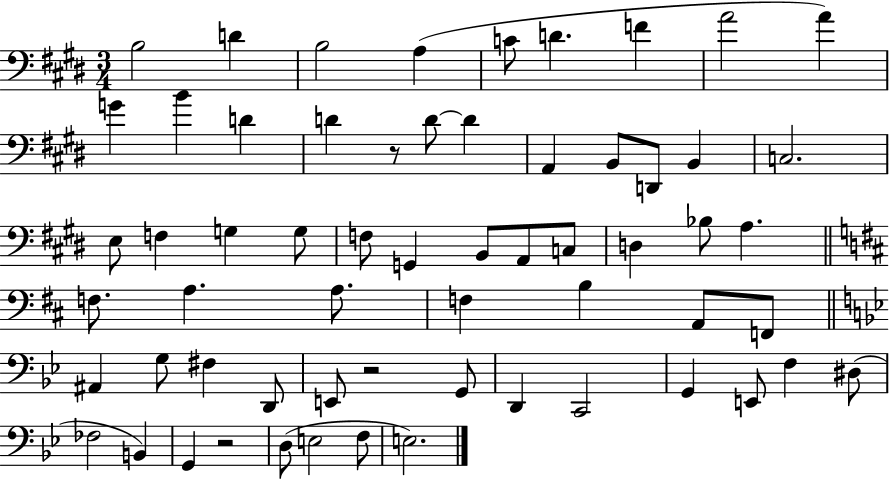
{
  \clef bass
  \numericTimeSignature
  \time 3/4
  \key e \major
  b2 d'4 | b2 a4( | c'8 d'4. f'4 | a'2 a'4) | \break g'4 b'4 d'4 | d'4 r8 d'8~ d'4 | a,4 b,8 d,8 b,4 | c2. | \break e8 f4 g4 g8 | f8 g,4 b,8 a,8 c8 | d4 bes8 a4. | \bar "||" \break \key b \minor f8. a4. a8. | f4 b4 a,8 f,8 | \bar "||" \break \key g \minor ais,4 g8 fis4 d,8 | e,8 r2 g,8 | d,4 c,2 | g,4 e,8 f4 dis8( | \break fes2 b,4) | g,4 r2 | d8( e2 f8 | e2.) | \break \bar "|."
}